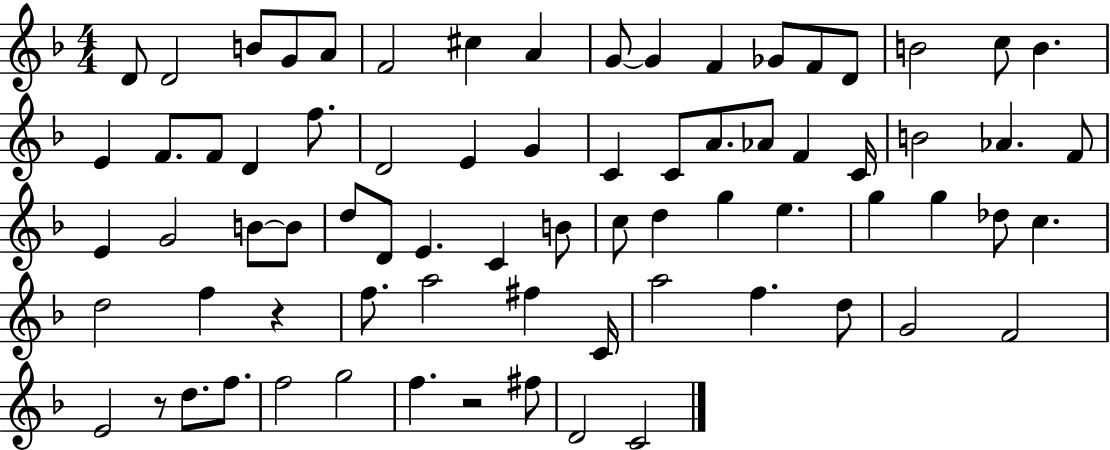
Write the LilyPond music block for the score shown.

{
  \clef treble
  \numericTimeSignature
  \time 4/4
  \key f \major
  d'8 d'2 b'8 g'8 a'8 | f'2 cis''4 a'4 | g'8~ g'4 f'4 ges'8 f'8 d'8 | b'2 c''8 b'4. | \break e'4 f'8. f'8 d'4 f''8. | d'2 e'4 g'4 | c'4 c'8 a'8. aes'8 f'4 c'16 | b'2 aes'4. f'8 | \break e'4 g'2 b'8~ b'8 | d''8 d'8 e'4. c'4 b'8 | c''8 d''4 g''4 e''4. | g''4 g''4 des''8 c''4. | \break d''2 f''4 r4 | f''8. a''2 fis''4 c'16 | a''2 f''4. d''8 | g'2 f'2 | \break e'2 r8 d''8. f''8. | f''2 g''2 | f''4. r2 fis''8 | d'2 c'2 | \break \bar "|."
}